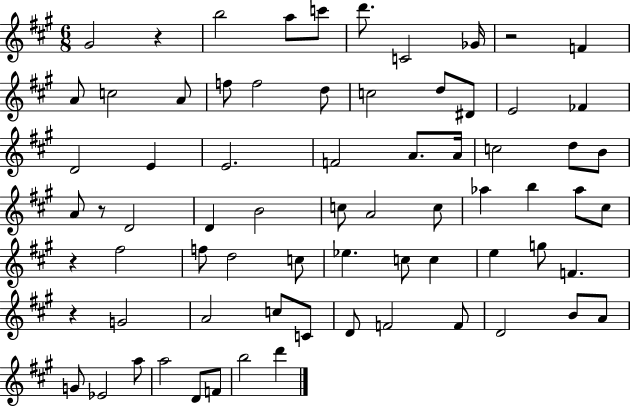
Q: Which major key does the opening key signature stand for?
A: A major